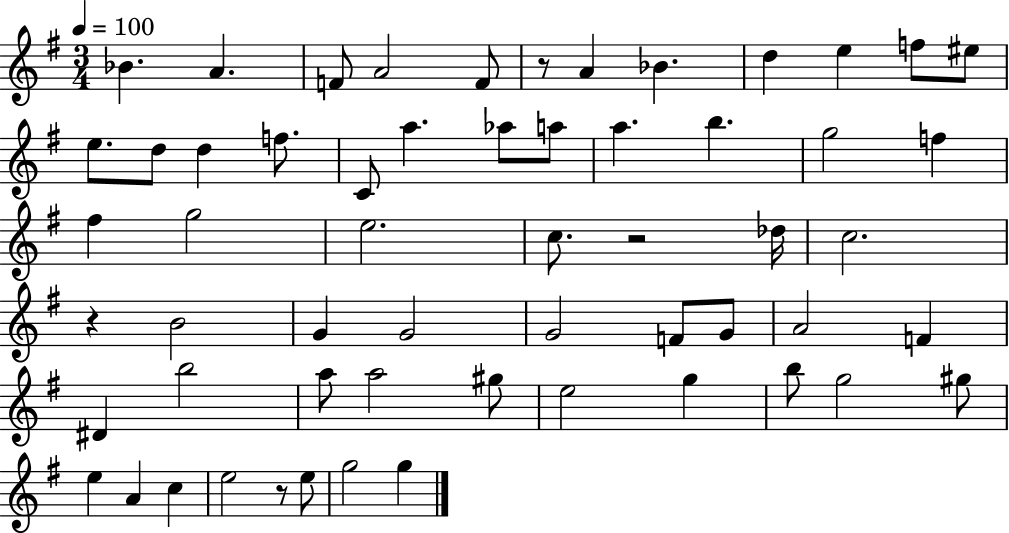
X:1
T:
M:3/4
L:1/8
Q:1/4=100
K:G
_B3 A3 | =F A4 =F | z A2 _B3 | d2 e2 =f ^e |
e3/2 d d2 =f3/2 | C a3 _a =a | a3 b3 | g4 =f2 |
f2 g4 | e6 | c3/2 z4 _d/2 | c6 |
z2 B4 | G2 G4 | G4 =F G | A4 =F2 |
^D2 b4 | a a4 ^g | e4 g2 | b g4 ^g |
e2 A2 c2 | e4 z e | g4 g2 |]